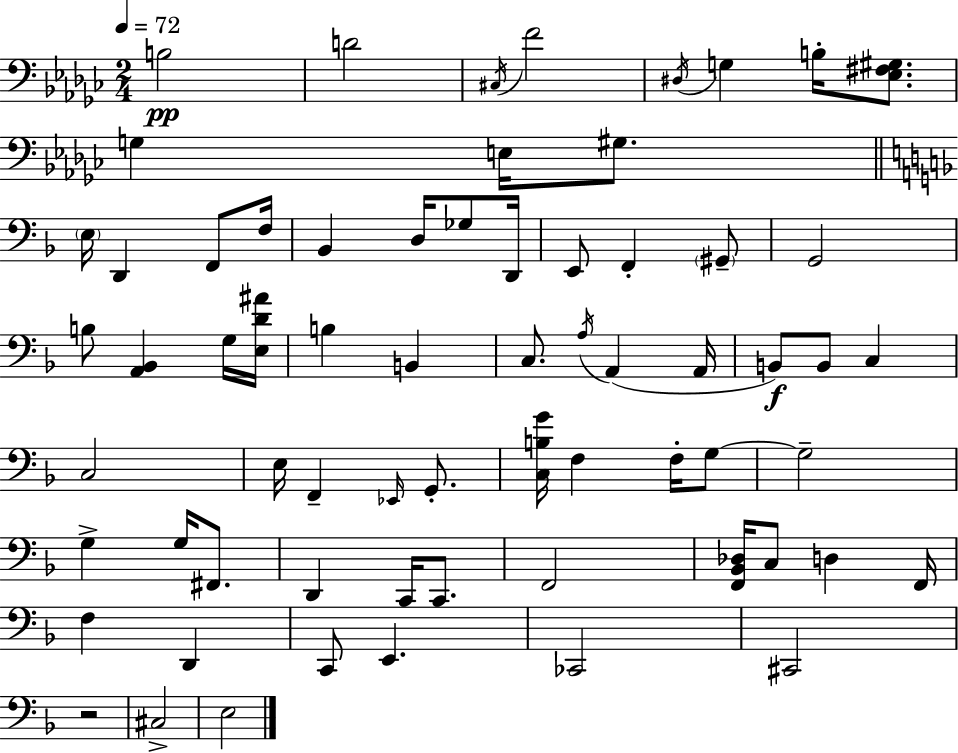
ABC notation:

X:1
T:
M:2/4
L:1/8
Q:1/4=72
K:Ebm clef=bass
!pp!=B,4 | =D4 | {/^C,/2} F4 | {/^D,/2} =G,2 .=B,/2 [E,^F,^G,]3/2 |
=G,2 =E,/2 ^G,3/2 ||
K:F clef=bass
E,/2 D,,2 F,, F,/2 | B,,2 D,/2 _G, D,,/2 | E,, .F,,2 !tenuto!^G,, | G,,4 |
=B, [A,,_B,,]2 G,/2 [E,D^A]/2 | =B,2 =B,,2 | C,3/2 {/A,/2} (A,,2 A,,/2 | !f!=B,,) =B,, C,2 |
C,4 | E,/2 !tenuto!F,,2 {_E,,/2} .G,,3/2 | [C,=B,G]/2 F,2 .F,/2 G,- | !tenuto!G,4 |
!accent!G,2 G,/2 ^F,,3/2 | D,,2 C,,/2 C,,3/2 | F,,4 | [F,,B,,_D,]/2 C, =D,2 F,,/2 |
F,2 D,,2 | C,, E,,3 | _C,,4 | ^C,,4 |
z4 | !accent!^C,4 | E,4 |]